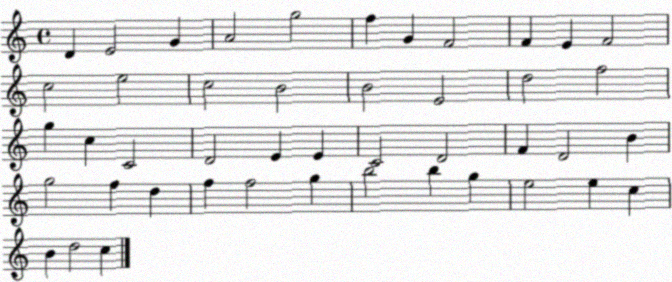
X:1
T:
M:C
L:1/8
K:C
D2 E4 G2 | A4 g4 | f2 G2 F4 | F2 E2 F4 |
c4 e4 | c4 B4 | B4 E4 | d4 f4 |
g2 c2 C4 | D4 E2 E2 | C4 D4 | F2 D4 B2 |
g4 f2 d2 | f2 f4 g2 | b4 b2 g2 | e4 e2 c2 |
B2 d4 c2 |]